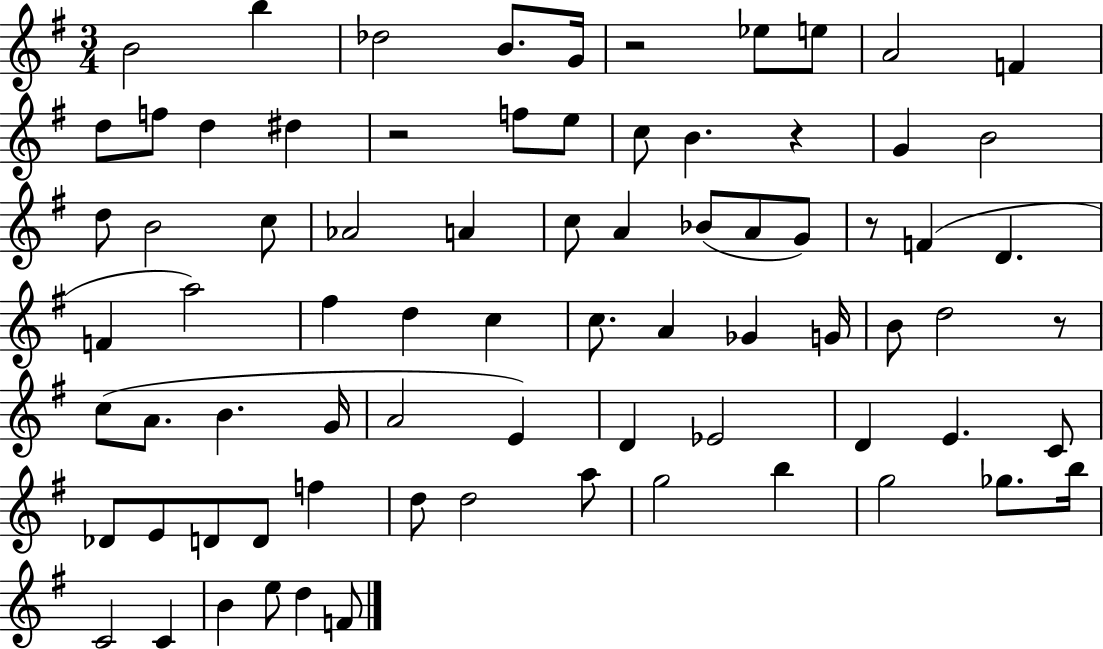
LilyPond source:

{
  \clef treble
  \numericTimeSignature
  \time 3/4
  \key g \major
  b'2 b''4 | des''2 b'8. g'16 | r2 ees''8 e''8 | a'2 f'4 | \break d''8 f''8 d''4 dis''4 | r2 f''8 e''8 | c''8 b'4. r4 | g'4 b'2 | \break d''8 b'2 c''8 | aes'2 a'4 | c''8 a'4 bes'8( a'8 g'8) | r8 f'4( d'4. | \break f'4 a''2) | fis''4 d''4 c''4 | c''8. a'4 ges'4 g'16 | b'8 d''2 r8 | \break c''8( a'8. b'4. g'16 | a'2 e'4) | d'4 ees'2 | d'4 e'4. c'8 | \break des'8 e'8 d'8 d'8 f''4 | d''8 d''2 a''8 | g''2 b''4 | g''2 ges''8. b''16 | \break c'2 c'4 | b'4 e''8 d''4 f'8 | \bar "|."
}